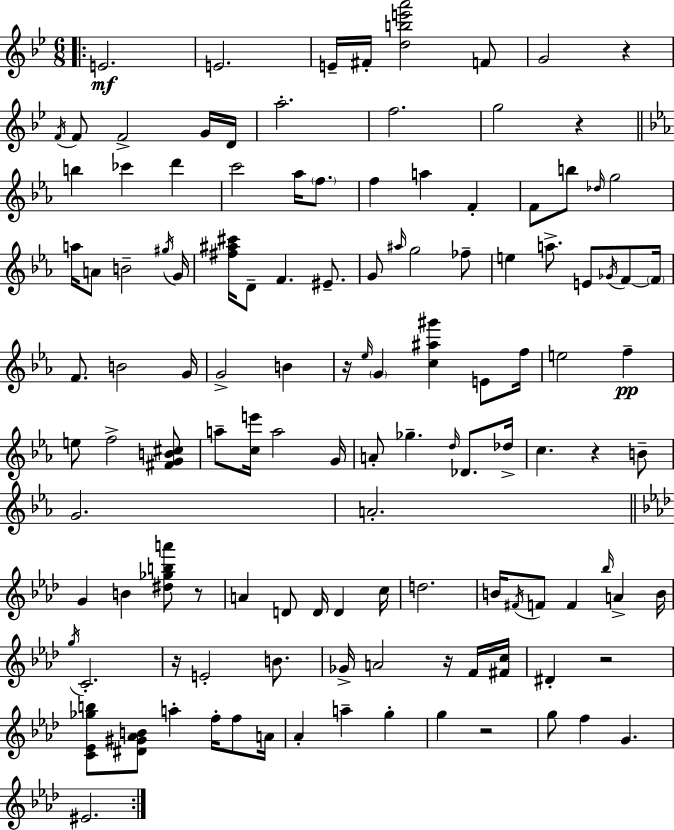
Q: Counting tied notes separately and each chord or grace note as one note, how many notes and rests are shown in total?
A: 123